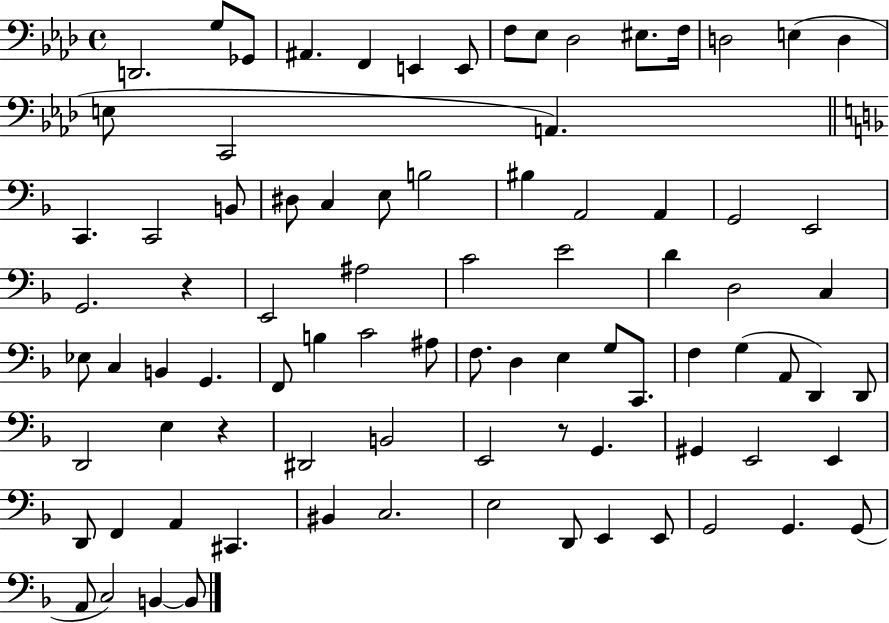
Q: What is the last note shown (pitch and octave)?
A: B2